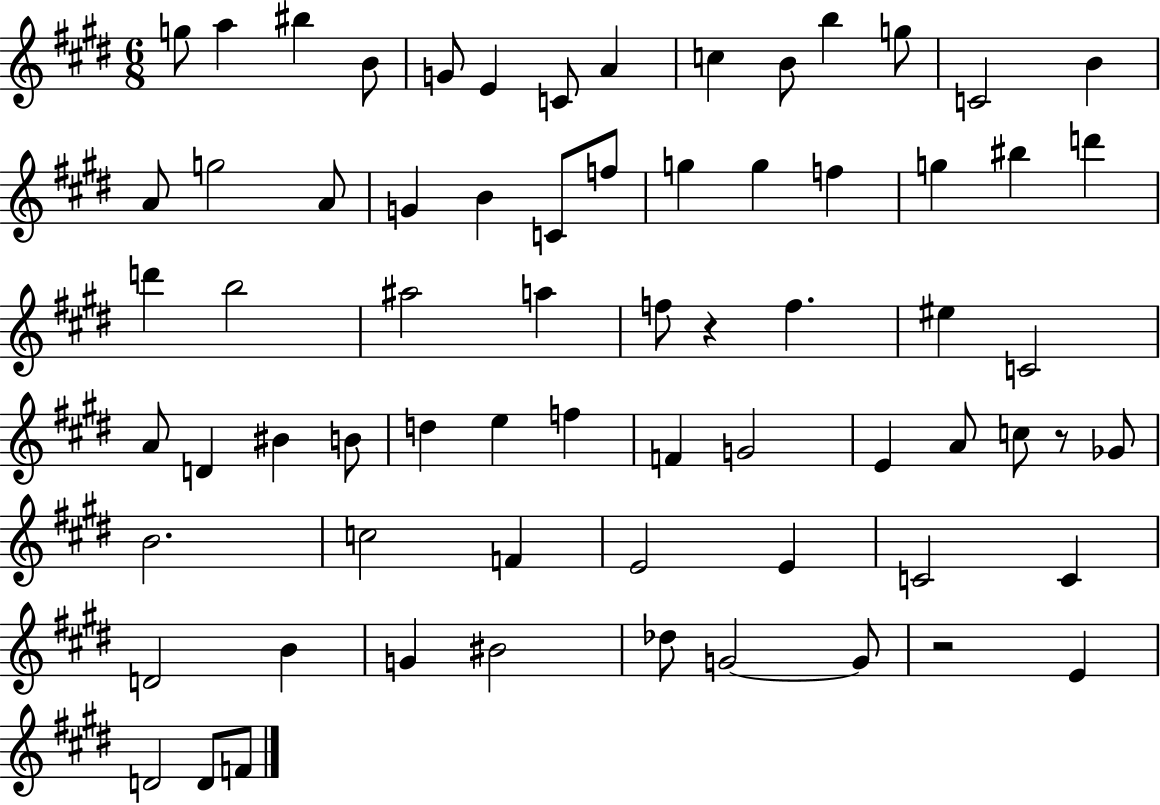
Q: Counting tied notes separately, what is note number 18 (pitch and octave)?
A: G4